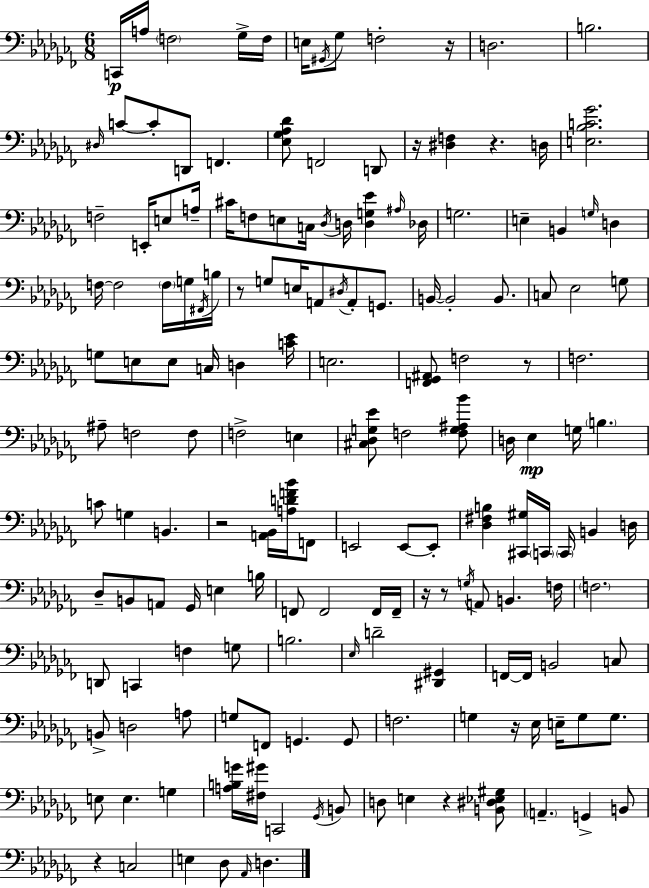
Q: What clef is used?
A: bass